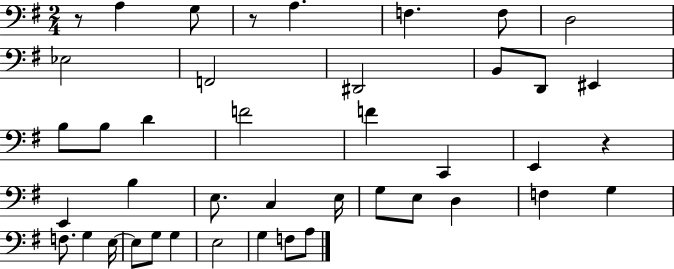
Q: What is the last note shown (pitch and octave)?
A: A3